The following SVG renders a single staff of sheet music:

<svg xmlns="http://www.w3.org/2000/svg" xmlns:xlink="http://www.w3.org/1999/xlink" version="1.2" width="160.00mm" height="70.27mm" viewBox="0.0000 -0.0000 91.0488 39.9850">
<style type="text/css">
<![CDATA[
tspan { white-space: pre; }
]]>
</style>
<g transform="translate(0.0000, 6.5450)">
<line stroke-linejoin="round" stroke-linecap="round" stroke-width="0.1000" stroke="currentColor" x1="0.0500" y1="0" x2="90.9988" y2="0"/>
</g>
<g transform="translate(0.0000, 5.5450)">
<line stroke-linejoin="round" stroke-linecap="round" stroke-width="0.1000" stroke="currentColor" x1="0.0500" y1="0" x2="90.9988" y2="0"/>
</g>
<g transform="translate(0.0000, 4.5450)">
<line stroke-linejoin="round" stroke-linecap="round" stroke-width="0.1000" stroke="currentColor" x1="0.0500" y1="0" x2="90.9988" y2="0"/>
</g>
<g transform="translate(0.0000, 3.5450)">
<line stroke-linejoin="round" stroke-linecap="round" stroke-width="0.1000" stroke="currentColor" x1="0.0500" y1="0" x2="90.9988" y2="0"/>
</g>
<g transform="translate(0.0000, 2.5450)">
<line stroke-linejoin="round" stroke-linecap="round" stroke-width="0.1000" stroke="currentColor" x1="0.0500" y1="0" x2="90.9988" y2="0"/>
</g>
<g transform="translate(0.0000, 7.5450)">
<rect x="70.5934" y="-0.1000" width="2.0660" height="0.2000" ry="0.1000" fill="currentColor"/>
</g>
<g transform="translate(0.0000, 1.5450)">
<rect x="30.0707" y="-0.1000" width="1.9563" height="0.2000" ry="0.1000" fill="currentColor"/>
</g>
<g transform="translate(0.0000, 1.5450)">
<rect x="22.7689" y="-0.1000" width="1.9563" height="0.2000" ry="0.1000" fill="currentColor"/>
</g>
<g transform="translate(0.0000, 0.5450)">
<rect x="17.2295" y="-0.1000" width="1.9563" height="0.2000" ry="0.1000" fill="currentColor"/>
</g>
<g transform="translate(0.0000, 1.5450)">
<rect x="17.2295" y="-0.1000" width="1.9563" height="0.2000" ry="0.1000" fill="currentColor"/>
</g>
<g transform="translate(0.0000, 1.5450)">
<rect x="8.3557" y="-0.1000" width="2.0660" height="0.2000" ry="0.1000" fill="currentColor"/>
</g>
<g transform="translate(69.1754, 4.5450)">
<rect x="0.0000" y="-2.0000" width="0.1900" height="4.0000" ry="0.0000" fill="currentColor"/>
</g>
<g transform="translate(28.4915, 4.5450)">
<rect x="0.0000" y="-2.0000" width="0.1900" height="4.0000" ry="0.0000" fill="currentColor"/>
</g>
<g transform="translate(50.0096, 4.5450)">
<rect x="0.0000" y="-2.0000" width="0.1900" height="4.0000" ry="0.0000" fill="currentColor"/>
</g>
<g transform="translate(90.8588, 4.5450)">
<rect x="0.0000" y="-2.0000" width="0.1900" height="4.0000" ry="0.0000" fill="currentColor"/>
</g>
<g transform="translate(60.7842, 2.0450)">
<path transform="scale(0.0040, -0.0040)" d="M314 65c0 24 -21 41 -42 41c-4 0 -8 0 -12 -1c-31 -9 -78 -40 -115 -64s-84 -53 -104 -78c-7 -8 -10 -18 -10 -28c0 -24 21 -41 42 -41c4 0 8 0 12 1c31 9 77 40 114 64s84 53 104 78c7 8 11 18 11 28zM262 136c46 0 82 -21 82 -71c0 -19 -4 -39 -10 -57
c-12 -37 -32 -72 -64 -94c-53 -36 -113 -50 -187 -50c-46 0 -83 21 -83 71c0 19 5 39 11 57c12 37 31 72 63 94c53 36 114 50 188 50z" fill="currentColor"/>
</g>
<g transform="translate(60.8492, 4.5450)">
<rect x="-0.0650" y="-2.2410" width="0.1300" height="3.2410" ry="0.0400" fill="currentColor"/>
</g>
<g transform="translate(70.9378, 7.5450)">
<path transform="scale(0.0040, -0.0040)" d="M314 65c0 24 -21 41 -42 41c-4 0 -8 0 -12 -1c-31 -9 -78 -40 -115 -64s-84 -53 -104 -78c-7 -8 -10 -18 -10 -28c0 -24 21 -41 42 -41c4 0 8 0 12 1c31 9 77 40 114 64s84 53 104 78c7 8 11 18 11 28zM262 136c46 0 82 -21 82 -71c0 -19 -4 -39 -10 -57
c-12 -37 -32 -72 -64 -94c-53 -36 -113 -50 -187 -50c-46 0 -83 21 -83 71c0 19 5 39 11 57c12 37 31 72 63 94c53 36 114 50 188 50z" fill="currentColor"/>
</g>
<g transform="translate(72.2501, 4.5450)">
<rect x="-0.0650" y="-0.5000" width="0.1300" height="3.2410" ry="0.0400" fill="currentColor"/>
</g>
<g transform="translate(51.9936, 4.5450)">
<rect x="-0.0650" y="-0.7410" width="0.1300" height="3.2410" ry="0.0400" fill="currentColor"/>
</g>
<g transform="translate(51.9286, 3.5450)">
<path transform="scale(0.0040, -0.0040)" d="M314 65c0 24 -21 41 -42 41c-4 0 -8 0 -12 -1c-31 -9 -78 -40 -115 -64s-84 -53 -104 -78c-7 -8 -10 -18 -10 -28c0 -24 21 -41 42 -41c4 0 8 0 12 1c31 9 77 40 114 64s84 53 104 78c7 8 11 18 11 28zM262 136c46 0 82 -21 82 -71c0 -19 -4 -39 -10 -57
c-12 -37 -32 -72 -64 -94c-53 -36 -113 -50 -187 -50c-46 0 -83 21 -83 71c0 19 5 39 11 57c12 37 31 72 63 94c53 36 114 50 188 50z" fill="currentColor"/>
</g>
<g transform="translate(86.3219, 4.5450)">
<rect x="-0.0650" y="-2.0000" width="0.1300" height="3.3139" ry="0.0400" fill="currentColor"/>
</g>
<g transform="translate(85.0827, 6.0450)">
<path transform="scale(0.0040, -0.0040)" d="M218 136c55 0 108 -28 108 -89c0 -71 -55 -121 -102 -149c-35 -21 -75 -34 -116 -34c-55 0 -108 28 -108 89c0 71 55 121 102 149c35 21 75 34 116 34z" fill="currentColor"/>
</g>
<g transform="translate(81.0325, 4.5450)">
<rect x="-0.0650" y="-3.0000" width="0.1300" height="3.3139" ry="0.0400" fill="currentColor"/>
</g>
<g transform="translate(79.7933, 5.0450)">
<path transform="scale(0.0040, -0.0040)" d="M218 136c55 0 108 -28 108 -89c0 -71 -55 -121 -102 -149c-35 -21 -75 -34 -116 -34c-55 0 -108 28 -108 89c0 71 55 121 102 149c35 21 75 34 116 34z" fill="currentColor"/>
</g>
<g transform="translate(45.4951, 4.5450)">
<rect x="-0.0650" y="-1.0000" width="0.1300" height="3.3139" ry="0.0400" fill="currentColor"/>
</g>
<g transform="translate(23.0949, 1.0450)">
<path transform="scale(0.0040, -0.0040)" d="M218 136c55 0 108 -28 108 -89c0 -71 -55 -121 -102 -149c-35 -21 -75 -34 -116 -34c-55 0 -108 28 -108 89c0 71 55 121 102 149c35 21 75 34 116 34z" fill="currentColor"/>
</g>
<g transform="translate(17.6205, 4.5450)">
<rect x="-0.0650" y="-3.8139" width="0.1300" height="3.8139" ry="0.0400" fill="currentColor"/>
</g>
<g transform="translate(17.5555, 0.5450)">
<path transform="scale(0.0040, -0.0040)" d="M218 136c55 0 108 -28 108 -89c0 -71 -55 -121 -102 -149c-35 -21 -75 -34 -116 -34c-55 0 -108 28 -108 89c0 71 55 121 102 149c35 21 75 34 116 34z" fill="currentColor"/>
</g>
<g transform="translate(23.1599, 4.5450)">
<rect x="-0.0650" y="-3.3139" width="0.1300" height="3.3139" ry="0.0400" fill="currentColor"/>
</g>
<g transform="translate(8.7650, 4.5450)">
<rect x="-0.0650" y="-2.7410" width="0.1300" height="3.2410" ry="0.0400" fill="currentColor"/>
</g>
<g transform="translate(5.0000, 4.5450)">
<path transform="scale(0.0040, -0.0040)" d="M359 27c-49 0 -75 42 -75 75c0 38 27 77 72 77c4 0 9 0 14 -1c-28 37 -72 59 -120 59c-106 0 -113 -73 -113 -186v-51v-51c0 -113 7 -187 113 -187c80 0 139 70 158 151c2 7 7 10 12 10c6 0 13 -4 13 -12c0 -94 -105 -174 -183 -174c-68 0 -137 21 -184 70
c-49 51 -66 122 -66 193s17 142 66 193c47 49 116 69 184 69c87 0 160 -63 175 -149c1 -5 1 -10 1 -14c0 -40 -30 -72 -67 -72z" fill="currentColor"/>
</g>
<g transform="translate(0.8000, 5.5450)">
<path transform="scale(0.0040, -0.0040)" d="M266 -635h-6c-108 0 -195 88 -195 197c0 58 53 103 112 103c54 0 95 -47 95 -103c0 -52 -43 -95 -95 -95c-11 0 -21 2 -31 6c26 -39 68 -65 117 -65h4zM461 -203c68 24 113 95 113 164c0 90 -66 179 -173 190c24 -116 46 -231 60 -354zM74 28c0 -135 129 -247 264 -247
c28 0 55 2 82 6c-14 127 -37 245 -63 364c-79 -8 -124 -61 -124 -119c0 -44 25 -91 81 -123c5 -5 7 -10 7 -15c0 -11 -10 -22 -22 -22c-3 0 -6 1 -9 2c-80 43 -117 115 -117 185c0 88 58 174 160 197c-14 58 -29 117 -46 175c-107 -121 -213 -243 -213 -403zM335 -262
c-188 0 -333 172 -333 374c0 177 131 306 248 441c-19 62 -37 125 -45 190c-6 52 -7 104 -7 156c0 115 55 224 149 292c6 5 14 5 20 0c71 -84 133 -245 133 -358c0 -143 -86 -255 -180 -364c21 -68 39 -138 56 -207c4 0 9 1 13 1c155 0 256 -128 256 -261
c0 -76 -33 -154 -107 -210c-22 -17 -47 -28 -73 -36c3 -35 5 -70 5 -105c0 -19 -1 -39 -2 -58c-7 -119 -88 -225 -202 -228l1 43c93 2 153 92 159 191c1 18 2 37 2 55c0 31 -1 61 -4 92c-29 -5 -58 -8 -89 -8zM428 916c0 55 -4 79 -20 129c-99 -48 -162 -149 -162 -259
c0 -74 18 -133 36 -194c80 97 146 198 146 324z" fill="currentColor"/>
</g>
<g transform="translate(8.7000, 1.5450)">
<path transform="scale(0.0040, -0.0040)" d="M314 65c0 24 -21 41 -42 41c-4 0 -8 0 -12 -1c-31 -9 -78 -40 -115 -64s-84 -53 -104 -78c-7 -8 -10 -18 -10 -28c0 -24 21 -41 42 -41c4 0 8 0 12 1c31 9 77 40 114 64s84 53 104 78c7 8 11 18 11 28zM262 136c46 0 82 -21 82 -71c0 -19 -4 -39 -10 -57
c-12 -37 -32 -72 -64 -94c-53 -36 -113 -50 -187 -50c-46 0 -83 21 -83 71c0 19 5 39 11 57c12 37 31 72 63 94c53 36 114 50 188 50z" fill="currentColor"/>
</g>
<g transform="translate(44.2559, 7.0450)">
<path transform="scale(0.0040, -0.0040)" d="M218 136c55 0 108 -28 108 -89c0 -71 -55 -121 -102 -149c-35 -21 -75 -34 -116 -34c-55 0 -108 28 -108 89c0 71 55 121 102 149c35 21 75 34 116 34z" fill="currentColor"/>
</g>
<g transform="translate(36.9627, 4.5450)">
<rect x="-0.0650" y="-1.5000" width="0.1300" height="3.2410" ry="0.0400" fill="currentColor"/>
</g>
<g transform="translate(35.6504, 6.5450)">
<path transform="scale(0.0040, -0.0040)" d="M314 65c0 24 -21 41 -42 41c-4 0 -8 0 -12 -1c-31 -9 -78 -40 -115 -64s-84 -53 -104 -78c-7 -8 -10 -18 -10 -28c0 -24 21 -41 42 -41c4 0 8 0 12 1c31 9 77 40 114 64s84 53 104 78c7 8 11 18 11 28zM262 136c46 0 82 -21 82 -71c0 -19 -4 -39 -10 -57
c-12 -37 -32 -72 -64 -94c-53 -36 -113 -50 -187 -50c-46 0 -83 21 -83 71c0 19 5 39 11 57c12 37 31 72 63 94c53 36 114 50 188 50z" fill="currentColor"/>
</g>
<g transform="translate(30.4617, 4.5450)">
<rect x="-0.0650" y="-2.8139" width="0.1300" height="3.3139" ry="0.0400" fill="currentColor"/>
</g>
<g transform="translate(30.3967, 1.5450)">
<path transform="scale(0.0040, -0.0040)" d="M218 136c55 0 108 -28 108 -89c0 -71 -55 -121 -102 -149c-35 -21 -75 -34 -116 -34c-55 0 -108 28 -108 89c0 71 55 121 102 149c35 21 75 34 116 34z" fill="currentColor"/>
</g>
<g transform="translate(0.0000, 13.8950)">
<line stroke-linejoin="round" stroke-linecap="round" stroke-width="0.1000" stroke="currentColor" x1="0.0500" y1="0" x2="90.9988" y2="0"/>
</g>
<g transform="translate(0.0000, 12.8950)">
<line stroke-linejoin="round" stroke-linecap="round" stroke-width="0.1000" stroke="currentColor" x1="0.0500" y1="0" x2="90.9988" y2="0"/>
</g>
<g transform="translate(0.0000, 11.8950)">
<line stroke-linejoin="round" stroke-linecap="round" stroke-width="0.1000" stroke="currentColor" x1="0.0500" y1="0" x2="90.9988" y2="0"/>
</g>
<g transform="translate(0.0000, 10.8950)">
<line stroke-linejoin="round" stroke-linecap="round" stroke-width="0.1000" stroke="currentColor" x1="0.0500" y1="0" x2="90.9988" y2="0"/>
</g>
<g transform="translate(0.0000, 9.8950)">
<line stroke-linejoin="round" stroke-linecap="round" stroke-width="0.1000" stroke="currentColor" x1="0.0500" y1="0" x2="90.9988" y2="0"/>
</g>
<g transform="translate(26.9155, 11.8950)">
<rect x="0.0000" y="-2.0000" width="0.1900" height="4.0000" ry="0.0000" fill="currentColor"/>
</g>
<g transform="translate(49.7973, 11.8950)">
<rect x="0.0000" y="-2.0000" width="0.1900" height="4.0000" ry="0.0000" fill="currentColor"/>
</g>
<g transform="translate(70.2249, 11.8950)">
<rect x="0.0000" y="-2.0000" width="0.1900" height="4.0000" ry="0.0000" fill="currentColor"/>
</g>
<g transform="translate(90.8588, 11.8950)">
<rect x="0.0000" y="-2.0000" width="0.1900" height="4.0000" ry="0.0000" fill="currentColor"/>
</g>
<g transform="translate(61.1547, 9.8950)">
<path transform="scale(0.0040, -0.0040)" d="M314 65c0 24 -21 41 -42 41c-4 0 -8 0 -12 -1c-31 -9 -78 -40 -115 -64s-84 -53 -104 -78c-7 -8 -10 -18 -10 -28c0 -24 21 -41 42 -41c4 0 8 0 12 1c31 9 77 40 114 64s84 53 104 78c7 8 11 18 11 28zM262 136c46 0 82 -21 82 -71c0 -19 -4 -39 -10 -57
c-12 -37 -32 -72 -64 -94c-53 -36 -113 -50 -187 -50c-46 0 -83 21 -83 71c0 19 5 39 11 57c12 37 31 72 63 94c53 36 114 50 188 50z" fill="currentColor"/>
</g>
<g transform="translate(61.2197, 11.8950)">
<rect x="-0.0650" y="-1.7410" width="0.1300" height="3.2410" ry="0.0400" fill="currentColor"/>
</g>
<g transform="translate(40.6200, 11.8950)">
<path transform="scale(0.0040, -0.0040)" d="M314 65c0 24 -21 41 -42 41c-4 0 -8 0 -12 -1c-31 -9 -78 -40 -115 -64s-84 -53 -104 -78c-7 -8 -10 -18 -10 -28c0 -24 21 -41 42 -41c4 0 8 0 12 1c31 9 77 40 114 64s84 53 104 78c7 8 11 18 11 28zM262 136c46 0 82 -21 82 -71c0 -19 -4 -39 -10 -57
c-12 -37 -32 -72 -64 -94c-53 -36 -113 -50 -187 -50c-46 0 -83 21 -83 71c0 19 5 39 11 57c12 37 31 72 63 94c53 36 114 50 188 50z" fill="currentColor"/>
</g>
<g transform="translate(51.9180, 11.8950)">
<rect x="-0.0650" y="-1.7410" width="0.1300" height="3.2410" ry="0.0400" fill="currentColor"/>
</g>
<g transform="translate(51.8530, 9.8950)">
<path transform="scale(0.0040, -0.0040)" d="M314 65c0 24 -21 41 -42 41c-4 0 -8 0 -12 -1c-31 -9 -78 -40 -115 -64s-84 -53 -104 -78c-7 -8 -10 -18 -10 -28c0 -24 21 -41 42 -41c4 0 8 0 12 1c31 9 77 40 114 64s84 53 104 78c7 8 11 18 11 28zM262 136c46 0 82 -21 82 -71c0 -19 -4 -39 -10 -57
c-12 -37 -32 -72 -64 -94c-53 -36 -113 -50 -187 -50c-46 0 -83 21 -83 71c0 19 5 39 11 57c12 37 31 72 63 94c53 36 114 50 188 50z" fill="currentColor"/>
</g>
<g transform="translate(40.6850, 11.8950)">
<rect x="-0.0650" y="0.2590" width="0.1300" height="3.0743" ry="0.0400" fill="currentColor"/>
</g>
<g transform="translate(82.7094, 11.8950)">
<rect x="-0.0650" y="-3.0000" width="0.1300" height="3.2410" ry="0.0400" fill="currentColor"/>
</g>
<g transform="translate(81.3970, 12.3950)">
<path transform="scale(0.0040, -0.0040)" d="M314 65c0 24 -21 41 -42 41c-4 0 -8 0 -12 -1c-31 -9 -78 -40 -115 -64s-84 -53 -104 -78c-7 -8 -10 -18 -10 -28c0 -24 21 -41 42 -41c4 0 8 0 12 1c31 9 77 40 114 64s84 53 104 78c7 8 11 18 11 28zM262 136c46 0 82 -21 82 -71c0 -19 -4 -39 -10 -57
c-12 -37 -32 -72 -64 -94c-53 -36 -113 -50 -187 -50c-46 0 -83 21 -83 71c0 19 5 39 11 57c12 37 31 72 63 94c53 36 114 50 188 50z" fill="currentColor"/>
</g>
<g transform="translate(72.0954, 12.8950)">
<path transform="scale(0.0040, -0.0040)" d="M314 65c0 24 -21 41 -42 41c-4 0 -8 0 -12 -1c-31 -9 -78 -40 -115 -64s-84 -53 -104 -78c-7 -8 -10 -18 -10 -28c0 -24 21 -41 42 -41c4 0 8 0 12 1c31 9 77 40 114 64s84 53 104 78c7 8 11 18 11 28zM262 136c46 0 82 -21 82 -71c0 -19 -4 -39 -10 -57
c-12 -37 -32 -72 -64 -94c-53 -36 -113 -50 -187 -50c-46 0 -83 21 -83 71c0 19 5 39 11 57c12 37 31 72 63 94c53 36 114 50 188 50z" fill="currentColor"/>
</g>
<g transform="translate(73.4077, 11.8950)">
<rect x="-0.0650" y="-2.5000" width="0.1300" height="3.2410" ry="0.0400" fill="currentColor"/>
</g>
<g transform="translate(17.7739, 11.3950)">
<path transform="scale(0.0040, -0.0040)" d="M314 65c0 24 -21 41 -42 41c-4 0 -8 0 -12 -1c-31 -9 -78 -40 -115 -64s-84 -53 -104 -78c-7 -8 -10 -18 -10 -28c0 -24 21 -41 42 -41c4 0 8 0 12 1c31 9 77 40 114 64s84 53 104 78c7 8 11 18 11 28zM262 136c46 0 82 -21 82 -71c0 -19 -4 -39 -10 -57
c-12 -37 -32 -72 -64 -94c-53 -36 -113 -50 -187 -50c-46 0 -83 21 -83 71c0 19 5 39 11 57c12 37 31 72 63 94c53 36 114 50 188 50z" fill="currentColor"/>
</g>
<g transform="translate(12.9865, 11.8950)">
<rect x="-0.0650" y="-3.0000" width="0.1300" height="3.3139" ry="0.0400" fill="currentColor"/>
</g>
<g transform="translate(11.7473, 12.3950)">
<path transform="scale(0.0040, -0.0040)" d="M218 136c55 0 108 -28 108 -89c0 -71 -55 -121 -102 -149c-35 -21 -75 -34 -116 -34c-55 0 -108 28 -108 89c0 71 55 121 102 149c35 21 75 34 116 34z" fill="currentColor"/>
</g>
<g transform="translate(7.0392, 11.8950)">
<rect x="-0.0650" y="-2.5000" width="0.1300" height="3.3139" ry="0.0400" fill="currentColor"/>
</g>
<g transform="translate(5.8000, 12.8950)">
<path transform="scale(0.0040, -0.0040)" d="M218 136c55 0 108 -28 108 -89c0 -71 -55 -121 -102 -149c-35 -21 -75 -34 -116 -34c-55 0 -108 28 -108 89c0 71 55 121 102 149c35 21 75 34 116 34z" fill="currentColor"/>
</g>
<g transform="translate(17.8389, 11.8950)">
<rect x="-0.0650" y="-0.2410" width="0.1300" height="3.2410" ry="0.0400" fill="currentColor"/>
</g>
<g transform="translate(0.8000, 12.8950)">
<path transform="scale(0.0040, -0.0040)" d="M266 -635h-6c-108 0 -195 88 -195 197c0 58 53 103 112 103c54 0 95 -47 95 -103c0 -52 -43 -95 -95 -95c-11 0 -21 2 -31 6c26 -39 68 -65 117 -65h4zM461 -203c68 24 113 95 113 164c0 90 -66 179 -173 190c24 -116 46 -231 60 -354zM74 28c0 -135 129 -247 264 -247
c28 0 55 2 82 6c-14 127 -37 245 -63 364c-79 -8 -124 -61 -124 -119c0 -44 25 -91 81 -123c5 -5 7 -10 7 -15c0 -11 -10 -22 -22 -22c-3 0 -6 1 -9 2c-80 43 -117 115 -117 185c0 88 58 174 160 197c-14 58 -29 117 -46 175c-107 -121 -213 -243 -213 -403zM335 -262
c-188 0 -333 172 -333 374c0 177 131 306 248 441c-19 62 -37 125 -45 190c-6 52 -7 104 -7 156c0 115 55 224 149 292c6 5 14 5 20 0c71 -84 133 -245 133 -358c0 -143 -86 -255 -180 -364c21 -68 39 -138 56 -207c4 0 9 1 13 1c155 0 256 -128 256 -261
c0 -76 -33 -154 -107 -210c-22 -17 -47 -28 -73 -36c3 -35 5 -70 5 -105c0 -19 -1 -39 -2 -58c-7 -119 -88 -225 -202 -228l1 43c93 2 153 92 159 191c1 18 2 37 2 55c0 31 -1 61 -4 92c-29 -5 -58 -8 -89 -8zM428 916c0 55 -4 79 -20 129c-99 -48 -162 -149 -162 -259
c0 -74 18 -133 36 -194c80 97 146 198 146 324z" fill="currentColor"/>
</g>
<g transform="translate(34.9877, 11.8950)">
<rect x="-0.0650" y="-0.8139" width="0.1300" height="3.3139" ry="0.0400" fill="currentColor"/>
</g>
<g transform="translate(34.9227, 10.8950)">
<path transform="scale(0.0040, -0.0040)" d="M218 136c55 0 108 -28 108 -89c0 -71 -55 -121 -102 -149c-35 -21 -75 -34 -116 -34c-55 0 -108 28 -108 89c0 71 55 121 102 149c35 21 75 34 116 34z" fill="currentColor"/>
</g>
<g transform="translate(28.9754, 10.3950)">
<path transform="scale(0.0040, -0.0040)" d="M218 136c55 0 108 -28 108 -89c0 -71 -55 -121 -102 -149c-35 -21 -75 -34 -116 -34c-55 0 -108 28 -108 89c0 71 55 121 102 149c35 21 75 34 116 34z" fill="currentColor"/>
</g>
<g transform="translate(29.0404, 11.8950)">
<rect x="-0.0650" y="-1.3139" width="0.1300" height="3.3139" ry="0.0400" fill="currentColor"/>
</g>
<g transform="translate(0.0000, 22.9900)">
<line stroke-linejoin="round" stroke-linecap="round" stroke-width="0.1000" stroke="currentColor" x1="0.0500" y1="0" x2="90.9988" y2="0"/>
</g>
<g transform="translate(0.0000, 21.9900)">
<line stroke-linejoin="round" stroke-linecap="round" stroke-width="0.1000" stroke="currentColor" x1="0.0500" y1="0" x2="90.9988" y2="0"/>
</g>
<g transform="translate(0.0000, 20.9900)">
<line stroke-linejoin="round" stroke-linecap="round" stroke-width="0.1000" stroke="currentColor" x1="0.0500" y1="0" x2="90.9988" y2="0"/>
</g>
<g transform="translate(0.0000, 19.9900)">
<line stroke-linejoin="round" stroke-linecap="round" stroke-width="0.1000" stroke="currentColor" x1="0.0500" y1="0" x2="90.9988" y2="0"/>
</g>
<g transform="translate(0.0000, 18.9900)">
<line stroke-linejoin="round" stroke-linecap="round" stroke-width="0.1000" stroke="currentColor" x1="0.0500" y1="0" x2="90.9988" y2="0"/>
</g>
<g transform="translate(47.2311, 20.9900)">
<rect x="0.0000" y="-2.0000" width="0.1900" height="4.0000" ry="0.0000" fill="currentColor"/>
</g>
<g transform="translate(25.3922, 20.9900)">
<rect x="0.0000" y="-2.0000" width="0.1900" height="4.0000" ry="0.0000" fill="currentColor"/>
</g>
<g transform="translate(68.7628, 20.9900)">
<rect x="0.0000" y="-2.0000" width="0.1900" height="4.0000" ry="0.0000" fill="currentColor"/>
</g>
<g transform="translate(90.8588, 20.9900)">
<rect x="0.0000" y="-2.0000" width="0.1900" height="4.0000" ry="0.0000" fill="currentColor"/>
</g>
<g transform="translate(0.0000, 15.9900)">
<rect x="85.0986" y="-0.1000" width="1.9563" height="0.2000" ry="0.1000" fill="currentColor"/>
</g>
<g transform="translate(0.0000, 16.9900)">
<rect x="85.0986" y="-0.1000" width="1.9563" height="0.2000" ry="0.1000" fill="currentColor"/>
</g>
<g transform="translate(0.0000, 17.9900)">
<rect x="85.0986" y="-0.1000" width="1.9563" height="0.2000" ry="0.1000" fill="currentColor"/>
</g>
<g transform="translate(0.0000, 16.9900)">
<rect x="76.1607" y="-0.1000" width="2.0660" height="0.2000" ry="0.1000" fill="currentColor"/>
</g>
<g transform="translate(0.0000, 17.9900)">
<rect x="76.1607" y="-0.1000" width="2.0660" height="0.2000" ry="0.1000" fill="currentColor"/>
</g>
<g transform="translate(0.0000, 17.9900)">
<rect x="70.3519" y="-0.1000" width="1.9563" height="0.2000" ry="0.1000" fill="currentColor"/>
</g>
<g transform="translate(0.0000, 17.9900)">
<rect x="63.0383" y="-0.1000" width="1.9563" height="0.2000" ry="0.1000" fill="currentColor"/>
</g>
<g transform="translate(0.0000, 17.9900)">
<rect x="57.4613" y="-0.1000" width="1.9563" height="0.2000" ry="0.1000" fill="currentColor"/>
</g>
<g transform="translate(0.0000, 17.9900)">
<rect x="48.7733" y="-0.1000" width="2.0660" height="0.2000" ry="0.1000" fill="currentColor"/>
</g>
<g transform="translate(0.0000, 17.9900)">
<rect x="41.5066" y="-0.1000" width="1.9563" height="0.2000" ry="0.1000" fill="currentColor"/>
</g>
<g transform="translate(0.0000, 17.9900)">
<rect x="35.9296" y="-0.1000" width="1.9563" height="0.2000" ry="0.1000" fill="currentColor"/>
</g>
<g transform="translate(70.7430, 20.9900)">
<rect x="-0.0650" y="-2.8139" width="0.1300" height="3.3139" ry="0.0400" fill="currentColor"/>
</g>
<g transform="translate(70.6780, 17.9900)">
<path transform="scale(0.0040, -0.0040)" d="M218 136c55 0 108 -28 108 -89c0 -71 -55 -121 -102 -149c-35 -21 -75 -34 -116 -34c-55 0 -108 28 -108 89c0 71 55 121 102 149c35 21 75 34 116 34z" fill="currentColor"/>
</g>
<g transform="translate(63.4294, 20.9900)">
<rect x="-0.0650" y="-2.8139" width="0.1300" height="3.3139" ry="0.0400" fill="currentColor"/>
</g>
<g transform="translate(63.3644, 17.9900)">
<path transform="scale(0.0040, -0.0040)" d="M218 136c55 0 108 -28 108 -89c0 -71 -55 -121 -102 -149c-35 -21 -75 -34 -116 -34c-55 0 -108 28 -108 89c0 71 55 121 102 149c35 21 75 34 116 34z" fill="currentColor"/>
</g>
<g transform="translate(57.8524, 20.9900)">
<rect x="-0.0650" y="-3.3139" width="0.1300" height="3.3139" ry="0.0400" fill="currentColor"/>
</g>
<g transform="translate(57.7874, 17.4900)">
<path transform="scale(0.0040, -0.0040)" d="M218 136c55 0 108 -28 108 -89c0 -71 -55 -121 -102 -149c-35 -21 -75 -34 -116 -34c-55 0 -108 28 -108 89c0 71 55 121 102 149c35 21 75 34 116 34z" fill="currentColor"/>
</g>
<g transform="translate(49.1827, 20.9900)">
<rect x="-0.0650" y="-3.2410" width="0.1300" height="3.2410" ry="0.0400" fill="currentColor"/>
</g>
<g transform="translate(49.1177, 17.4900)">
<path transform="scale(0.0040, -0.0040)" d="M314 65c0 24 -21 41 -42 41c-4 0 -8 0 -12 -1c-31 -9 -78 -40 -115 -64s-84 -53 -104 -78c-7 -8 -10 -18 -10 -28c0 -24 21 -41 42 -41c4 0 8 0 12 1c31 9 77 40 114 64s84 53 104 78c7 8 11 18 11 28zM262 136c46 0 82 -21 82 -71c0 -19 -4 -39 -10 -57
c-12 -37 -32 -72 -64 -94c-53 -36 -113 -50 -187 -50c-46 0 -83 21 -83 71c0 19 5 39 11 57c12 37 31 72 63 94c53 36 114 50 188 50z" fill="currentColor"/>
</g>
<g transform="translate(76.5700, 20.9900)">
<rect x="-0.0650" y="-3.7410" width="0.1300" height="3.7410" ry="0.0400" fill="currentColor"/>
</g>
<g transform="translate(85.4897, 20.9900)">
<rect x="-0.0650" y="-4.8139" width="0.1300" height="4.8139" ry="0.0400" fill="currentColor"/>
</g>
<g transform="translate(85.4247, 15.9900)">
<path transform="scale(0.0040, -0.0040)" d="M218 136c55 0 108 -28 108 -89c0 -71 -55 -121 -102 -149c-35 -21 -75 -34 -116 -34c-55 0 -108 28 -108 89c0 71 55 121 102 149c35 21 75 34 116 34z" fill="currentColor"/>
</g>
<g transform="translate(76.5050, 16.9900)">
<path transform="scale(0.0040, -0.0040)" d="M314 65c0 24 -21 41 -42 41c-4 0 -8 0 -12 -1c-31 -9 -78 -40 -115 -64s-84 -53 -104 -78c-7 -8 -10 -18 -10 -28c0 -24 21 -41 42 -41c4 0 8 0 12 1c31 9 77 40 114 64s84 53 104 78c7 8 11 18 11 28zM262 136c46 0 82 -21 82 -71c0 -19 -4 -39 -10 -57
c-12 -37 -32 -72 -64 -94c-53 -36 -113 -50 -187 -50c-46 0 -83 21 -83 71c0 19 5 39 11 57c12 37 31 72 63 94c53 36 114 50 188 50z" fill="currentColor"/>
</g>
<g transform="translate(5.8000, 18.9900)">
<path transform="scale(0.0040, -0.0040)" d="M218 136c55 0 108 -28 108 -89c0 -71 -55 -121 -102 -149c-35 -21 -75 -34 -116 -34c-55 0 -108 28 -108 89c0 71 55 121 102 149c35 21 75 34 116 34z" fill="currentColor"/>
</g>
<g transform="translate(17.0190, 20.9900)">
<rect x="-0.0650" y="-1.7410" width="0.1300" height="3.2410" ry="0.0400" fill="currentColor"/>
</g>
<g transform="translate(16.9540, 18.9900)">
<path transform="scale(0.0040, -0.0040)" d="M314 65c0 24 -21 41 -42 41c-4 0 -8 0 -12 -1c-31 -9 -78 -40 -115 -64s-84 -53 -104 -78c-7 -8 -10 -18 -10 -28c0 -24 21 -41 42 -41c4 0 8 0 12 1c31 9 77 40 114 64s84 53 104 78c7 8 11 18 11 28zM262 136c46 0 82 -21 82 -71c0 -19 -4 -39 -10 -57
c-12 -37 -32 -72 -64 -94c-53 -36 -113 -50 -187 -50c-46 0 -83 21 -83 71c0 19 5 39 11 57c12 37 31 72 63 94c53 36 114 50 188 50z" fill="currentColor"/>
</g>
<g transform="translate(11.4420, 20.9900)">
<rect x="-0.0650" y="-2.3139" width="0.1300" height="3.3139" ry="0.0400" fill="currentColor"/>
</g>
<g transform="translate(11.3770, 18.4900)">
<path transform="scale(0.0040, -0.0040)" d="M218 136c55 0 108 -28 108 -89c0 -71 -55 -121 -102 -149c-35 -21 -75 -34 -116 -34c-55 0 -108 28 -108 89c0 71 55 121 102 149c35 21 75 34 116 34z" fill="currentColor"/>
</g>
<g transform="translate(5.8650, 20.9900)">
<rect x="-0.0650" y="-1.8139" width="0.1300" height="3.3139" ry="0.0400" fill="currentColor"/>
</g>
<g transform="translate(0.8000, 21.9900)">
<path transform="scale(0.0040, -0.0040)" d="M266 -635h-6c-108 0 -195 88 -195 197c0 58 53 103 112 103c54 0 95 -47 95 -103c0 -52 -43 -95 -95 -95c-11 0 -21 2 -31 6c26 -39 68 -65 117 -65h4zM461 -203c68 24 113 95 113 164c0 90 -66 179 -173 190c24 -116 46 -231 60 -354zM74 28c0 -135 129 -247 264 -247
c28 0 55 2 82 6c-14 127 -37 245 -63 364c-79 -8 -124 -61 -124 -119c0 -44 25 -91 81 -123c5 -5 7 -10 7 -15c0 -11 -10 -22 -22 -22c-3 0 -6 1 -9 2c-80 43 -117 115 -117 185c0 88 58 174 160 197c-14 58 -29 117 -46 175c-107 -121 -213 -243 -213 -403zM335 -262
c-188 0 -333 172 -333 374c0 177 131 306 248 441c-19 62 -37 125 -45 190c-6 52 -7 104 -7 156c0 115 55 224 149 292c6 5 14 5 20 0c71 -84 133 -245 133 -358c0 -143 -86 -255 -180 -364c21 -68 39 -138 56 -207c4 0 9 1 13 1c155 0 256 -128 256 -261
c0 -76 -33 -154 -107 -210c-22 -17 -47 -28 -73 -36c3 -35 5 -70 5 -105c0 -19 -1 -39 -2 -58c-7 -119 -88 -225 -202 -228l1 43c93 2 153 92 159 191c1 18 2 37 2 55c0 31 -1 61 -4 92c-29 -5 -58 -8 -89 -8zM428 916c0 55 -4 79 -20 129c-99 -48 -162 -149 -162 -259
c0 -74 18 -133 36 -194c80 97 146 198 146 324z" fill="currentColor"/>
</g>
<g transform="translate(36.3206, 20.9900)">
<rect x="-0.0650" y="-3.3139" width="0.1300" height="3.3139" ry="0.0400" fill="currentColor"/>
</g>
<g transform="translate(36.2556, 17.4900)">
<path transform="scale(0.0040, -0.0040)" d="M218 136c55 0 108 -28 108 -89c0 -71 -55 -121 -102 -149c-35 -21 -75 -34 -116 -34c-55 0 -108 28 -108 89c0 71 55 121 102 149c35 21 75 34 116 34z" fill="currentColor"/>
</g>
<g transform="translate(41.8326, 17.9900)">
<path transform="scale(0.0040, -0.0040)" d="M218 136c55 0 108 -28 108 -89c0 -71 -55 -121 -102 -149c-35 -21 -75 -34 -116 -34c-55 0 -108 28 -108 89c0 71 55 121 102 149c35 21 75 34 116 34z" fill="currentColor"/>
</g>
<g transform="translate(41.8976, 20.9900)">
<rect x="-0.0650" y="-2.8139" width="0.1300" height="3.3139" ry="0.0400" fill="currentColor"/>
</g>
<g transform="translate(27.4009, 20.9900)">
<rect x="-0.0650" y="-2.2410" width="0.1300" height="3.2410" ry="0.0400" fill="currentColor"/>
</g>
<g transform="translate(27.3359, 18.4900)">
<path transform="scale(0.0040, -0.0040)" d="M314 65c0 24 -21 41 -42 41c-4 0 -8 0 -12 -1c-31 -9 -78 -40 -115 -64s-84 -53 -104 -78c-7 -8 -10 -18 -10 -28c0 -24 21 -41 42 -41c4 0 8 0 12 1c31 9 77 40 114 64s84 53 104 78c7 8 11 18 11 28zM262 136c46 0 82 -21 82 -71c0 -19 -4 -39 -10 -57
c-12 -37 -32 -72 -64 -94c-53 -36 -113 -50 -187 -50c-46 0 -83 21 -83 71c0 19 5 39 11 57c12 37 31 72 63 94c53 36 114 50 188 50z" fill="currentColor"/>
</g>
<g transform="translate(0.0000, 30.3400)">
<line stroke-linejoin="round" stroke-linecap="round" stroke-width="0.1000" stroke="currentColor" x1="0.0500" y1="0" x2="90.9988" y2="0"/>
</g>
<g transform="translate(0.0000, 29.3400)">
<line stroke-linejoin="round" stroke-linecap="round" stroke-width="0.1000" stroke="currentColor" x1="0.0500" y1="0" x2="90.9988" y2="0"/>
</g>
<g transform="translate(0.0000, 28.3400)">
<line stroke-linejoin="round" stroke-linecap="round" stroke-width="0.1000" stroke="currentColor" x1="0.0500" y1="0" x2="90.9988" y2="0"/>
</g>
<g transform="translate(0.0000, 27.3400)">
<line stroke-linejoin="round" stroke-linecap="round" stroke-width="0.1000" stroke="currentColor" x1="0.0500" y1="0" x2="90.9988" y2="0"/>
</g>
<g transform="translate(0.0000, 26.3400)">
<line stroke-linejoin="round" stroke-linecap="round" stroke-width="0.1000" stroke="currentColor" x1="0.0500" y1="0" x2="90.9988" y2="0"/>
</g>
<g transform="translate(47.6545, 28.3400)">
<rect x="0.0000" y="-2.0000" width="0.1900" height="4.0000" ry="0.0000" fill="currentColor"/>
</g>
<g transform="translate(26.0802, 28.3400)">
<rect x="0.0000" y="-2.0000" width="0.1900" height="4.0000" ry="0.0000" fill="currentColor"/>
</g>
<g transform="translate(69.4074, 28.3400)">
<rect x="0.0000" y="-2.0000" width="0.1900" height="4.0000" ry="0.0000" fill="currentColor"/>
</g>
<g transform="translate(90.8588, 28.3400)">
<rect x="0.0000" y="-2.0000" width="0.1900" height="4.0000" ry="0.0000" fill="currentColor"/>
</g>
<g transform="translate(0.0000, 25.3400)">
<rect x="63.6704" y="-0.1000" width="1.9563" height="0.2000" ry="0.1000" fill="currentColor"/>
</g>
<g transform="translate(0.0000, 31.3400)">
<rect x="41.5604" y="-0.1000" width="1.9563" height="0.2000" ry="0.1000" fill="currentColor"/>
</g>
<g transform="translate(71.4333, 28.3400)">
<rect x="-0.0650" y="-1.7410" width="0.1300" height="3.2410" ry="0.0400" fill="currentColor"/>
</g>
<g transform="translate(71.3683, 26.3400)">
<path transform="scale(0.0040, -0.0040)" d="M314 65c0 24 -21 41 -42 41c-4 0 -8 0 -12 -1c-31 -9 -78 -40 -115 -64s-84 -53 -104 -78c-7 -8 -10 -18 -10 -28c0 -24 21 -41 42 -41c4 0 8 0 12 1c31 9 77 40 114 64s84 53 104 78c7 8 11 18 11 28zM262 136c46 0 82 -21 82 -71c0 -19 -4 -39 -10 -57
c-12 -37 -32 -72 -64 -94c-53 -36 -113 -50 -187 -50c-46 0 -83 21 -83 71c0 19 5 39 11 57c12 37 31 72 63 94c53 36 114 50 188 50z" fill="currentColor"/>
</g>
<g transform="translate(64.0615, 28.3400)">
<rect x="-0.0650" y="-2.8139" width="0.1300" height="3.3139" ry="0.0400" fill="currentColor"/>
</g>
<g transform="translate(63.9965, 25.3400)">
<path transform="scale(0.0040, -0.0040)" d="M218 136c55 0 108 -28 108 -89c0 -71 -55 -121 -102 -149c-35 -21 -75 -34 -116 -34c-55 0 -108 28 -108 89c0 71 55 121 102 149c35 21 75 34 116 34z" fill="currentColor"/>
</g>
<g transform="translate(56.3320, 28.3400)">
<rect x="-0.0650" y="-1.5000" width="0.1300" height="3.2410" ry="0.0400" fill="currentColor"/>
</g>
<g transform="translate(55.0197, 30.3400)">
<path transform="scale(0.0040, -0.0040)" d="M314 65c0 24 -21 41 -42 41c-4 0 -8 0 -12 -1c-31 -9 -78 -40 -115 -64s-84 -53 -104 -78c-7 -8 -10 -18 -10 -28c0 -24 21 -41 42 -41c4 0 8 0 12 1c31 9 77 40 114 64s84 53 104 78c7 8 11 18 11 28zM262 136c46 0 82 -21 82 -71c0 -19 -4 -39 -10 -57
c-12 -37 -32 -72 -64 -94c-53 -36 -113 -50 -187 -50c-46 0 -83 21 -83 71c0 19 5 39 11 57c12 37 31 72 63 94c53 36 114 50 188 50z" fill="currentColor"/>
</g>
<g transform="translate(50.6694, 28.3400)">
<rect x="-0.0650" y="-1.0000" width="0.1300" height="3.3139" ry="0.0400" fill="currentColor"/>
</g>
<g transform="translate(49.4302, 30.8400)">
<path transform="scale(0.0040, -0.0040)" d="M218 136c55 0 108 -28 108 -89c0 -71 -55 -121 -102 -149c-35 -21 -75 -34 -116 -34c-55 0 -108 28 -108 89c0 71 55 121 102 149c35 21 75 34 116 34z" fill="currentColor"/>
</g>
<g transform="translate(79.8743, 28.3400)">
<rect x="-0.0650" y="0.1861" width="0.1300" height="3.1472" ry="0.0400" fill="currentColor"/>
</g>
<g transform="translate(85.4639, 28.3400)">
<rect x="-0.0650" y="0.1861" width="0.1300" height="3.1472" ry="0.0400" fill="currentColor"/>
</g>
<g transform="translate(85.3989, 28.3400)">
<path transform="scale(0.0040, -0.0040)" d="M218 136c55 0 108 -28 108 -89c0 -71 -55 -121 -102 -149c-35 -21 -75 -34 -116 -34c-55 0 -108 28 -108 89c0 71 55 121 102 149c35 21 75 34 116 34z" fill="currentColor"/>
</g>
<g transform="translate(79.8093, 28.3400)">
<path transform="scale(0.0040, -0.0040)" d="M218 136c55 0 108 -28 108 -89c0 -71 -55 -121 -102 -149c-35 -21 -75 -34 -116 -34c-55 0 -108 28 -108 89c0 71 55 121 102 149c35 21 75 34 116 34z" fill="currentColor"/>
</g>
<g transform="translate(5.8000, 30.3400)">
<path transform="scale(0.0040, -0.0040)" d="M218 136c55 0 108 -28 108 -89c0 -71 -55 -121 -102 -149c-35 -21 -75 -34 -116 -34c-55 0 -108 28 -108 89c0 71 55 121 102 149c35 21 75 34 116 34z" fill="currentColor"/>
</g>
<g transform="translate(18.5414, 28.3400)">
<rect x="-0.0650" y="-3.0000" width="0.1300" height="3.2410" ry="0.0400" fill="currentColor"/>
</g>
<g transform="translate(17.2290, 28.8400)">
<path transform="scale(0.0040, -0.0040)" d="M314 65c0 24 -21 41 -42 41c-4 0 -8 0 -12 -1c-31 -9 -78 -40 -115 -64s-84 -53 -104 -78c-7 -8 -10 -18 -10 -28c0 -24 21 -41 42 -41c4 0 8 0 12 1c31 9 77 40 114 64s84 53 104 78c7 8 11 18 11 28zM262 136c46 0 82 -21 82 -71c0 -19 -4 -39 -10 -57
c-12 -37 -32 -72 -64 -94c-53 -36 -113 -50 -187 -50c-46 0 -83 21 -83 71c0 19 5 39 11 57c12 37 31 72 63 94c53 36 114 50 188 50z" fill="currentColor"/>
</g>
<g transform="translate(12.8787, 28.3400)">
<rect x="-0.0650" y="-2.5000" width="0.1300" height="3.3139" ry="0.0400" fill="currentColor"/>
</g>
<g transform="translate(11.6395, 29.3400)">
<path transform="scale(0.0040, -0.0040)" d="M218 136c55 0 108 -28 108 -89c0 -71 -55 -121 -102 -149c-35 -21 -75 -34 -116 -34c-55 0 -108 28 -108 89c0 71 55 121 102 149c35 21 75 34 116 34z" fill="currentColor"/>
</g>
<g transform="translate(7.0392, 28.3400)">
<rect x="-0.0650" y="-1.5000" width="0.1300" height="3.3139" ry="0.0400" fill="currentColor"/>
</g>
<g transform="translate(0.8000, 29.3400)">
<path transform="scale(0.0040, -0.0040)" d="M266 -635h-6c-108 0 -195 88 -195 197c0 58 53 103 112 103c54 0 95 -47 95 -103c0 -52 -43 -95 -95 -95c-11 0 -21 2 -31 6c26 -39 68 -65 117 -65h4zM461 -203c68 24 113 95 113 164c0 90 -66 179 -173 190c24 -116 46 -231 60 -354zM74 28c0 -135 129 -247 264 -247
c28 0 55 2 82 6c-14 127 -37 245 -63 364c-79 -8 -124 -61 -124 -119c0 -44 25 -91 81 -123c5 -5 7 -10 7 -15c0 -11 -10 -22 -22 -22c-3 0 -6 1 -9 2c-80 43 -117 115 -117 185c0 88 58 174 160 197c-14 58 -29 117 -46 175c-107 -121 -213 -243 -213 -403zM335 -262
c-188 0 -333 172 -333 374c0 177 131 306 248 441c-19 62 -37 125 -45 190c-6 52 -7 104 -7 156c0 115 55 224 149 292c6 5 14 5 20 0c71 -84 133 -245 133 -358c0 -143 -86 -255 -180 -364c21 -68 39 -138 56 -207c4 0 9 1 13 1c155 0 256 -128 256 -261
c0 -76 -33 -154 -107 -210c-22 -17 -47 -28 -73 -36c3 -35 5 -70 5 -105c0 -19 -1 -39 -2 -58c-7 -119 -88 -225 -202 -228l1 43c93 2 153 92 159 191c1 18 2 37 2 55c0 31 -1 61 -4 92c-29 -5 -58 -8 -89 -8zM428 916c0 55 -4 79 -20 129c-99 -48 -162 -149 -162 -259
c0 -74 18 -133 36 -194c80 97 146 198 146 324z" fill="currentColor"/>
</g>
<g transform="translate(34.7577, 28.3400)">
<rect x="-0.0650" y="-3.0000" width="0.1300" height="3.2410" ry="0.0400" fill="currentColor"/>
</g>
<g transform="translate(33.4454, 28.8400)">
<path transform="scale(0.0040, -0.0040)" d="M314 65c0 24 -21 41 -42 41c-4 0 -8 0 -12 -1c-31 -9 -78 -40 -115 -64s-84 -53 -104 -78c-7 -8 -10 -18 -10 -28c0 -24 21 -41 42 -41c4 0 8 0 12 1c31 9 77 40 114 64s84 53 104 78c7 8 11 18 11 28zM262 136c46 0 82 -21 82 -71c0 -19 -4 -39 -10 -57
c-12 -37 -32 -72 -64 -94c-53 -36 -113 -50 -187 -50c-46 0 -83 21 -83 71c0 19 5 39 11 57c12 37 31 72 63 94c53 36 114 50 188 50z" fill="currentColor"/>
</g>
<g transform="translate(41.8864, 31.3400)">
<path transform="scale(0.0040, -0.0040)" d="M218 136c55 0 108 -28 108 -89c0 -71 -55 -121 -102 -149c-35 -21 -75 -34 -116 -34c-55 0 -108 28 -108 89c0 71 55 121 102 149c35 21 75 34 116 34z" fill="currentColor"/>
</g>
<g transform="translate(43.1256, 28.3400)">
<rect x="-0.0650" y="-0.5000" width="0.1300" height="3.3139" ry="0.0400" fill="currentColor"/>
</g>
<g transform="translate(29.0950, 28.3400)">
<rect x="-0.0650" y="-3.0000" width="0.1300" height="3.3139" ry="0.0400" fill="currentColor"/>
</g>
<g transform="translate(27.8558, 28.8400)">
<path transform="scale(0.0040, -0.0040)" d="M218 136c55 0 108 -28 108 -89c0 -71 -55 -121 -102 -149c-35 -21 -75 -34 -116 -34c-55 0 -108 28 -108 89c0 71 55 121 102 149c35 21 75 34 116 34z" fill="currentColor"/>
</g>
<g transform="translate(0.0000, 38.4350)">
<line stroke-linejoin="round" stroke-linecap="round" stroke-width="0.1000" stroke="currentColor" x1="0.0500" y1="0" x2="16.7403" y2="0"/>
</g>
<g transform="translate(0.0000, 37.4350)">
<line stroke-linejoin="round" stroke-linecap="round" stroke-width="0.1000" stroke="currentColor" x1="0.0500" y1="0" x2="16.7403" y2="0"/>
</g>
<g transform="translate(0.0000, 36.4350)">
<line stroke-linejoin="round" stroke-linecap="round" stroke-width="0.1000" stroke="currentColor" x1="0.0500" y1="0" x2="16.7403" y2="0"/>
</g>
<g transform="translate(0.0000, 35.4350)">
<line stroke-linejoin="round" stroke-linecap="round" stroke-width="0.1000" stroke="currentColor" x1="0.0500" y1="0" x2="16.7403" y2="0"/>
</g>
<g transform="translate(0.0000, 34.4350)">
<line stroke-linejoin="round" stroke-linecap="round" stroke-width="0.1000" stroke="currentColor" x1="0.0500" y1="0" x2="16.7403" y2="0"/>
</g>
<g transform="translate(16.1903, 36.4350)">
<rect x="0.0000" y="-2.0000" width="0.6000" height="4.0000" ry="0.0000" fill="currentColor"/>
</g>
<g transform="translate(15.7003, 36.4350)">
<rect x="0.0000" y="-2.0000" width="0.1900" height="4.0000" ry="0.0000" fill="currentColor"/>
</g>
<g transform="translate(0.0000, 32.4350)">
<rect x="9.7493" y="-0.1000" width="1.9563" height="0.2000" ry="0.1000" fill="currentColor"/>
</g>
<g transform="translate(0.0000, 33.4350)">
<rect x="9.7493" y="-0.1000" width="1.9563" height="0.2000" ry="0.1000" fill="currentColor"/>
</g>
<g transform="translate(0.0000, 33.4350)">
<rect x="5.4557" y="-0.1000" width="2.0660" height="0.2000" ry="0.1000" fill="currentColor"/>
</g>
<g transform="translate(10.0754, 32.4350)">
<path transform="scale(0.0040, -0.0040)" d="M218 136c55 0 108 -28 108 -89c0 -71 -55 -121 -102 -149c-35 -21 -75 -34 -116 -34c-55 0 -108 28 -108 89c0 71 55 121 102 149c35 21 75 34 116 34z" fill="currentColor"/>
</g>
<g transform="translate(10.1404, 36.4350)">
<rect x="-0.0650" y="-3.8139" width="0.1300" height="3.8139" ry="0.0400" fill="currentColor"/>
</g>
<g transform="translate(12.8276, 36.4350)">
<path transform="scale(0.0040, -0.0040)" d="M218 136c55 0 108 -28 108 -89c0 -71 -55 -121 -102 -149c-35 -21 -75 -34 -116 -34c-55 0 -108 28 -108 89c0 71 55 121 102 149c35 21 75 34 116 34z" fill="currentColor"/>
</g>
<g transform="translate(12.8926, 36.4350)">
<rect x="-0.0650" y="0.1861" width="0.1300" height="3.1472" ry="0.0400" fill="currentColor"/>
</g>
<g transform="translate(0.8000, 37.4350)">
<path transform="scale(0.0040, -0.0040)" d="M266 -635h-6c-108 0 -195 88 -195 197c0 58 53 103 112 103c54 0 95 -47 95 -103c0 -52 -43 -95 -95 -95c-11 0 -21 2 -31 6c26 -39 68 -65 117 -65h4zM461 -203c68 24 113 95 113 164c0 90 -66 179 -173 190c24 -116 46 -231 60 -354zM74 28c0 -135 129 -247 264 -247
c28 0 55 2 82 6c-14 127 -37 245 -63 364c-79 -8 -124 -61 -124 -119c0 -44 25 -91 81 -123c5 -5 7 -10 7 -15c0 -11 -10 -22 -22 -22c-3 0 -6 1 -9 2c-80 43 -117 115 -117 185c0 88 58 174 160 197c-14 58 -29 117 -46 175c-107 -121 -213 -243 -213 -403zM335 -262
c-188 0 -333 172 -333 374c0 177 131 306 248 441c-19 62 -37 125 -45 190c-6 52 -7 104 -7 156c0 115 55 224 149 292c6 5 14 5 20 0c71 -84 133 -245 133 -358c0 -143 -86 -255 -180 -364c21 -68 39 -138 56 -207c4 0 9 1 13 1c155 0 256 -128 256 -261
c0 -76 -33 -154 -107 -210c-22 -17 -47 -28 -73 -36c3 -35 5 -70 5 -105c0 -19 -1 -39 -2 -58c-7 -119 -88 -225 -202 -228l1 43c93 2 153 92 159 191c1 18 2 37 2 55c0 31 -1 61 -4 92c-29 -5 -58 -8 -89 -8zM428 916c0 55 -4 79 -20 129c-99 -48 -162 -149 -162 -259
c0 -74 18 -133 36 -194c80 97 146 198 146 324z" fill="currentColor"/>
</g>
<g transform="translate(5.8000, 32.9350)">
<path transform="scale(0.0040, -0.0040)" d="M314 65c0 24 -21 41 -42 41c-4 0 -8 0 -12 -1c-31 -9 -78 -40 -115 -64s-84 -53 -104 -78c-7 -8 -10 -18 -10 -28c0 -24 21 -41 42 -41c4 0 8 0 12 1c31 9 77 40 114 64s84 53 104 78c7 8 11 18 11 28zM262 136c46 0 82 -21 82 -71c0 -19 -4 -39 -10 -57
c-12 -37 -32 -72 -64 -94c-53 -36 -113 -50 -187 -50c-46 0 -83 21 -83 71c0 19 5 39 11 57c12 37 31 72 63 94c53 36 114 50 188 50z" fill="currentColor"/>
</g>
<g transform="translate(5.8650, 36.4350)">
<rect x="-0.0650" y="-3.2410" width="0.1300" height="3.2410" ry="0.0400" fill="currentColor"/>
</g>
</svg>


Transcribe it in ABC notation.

X:1
T:
M:C
L:1/8
K:C
a4 c'2 b2 | a2 E4 D2 | d4 g4 | C4 A2 F2 |
G2 A2 c4 | e2 d2 B4 | f4 f4 | G4 A4 |
f2 g2 f4 | g4 b2 a2 | b4 b2 a2 | a2 c'4 e'2 |
E2 G2 A4 | A2 A4 C2 | D2 E4 a2 | f4 B2 B2 |
b4 c'2 B2 |]